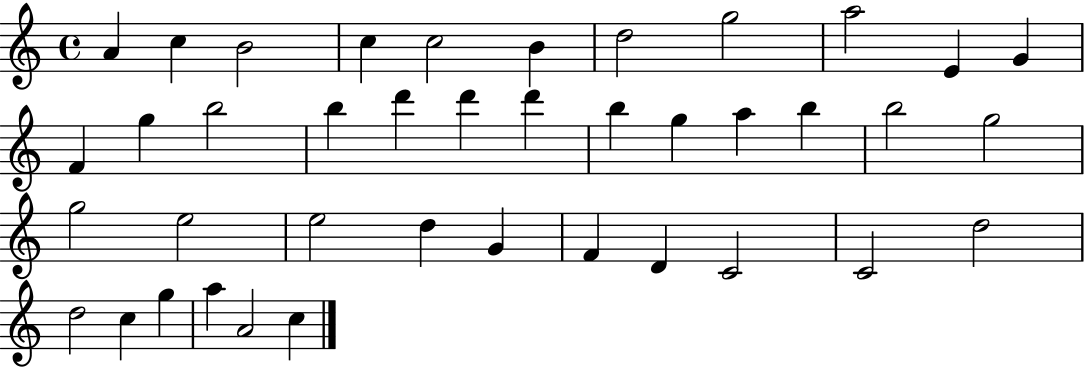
A4/q C5/q B4/h C5/q C5/h B4/q D5/h G5/h A5/h E4/q G4/q F4/q G5/q B5/h B5/q D6/q D6/q D6/q B5/q G5/q A5/q B5/q B5/h G5/h G5/h E5/h E5/h D5/q G4/q F4/q D4/q C4/h C4/h D5/h D5/h C5/q G5/q A5/q A4/h C5/q